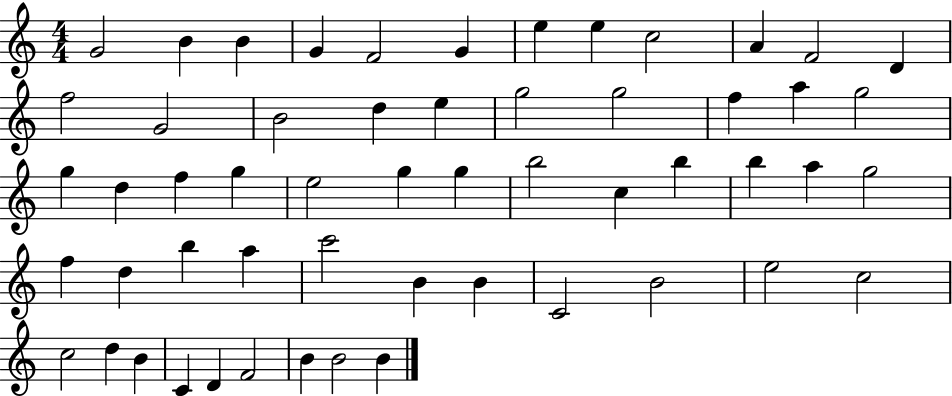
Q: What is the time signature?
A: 4/4